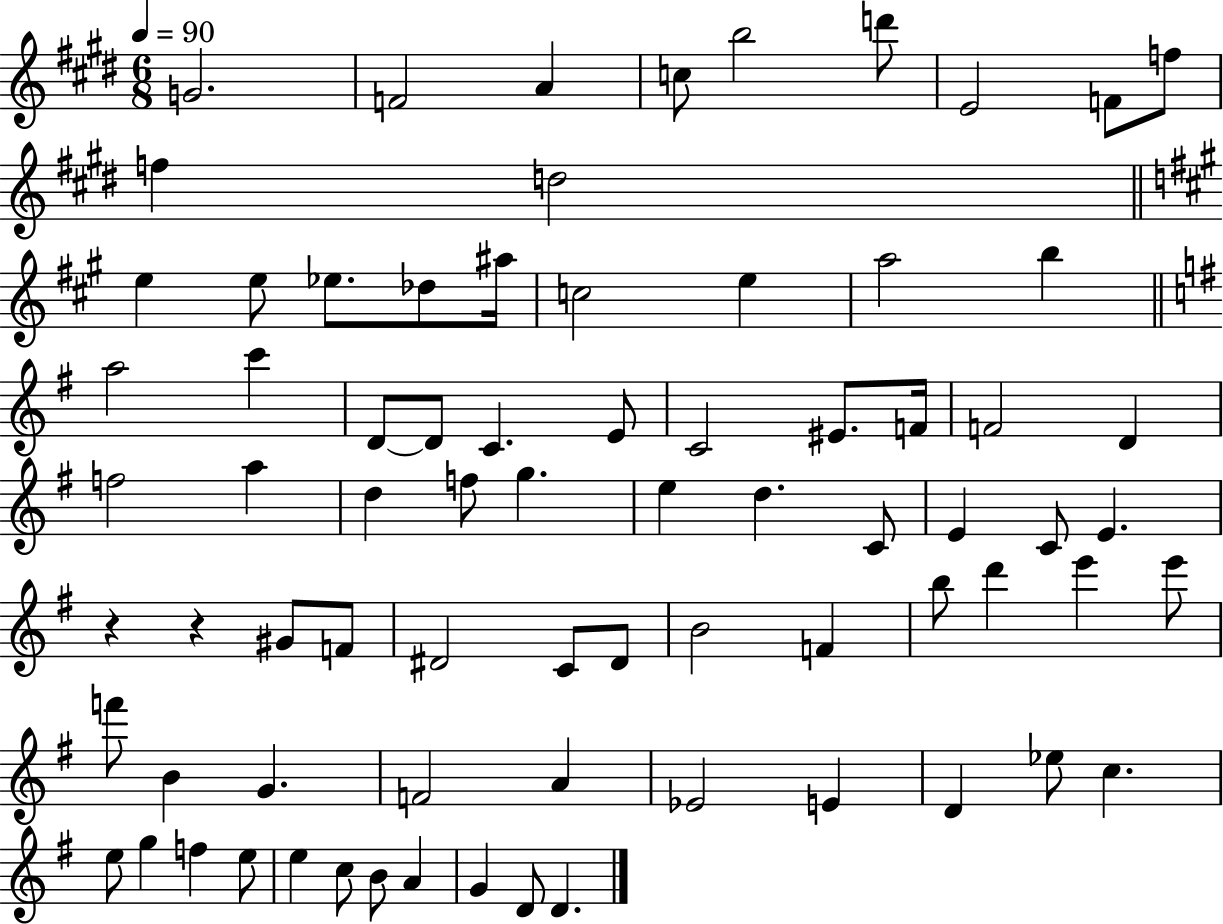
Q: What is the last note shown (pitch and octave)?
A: D4